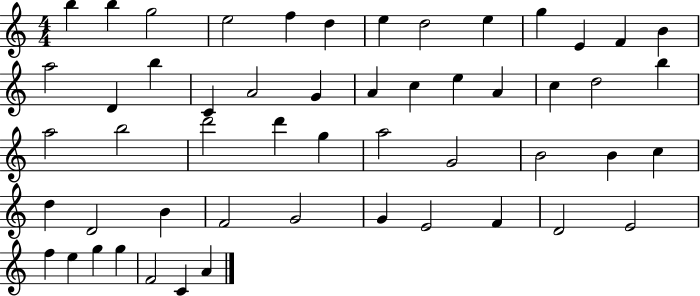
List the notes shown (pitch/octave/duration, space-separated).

B5/q B5/q G5/h E5/h F5/q D5/q E5/q D5/h E5/q G5/q E4/q F4/q B4/q A5/h D4/q B5/q C4/q A4/h G4/q A4/q C5/q E5/q A4/q C5/q D5/h B5/q A5/h B5/h D6/h D6/q G5/q A5/h G4/h B4/h B4/q C5/q D5/q D4/h B4/q F4/h G4/h G4/q E4/h F4/q D4/h E4/h F5/q E5/q G5/q G5/q F4/h C4/q A4/q